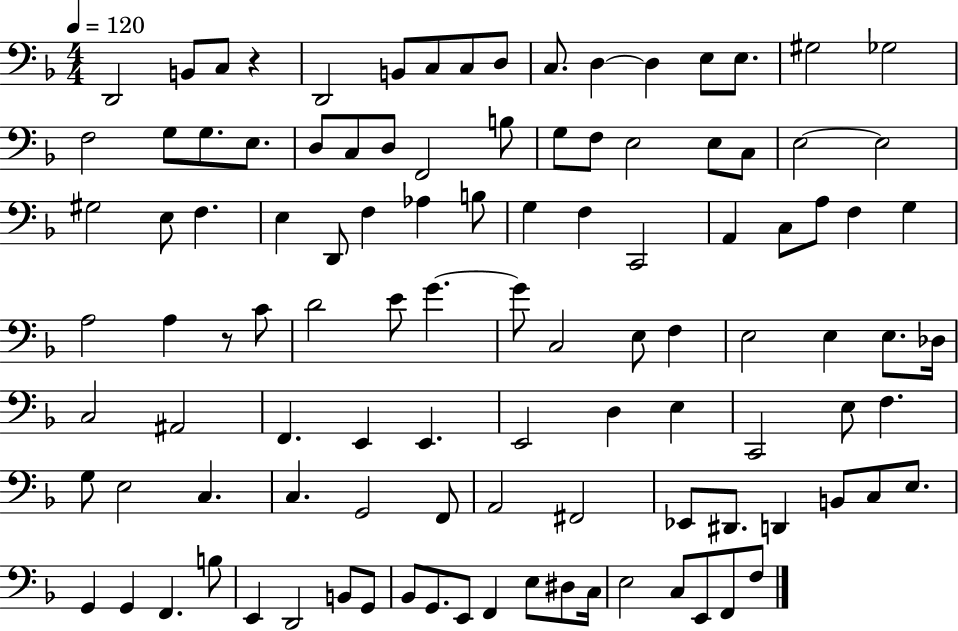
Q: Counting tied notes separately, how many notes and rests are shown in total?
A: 108